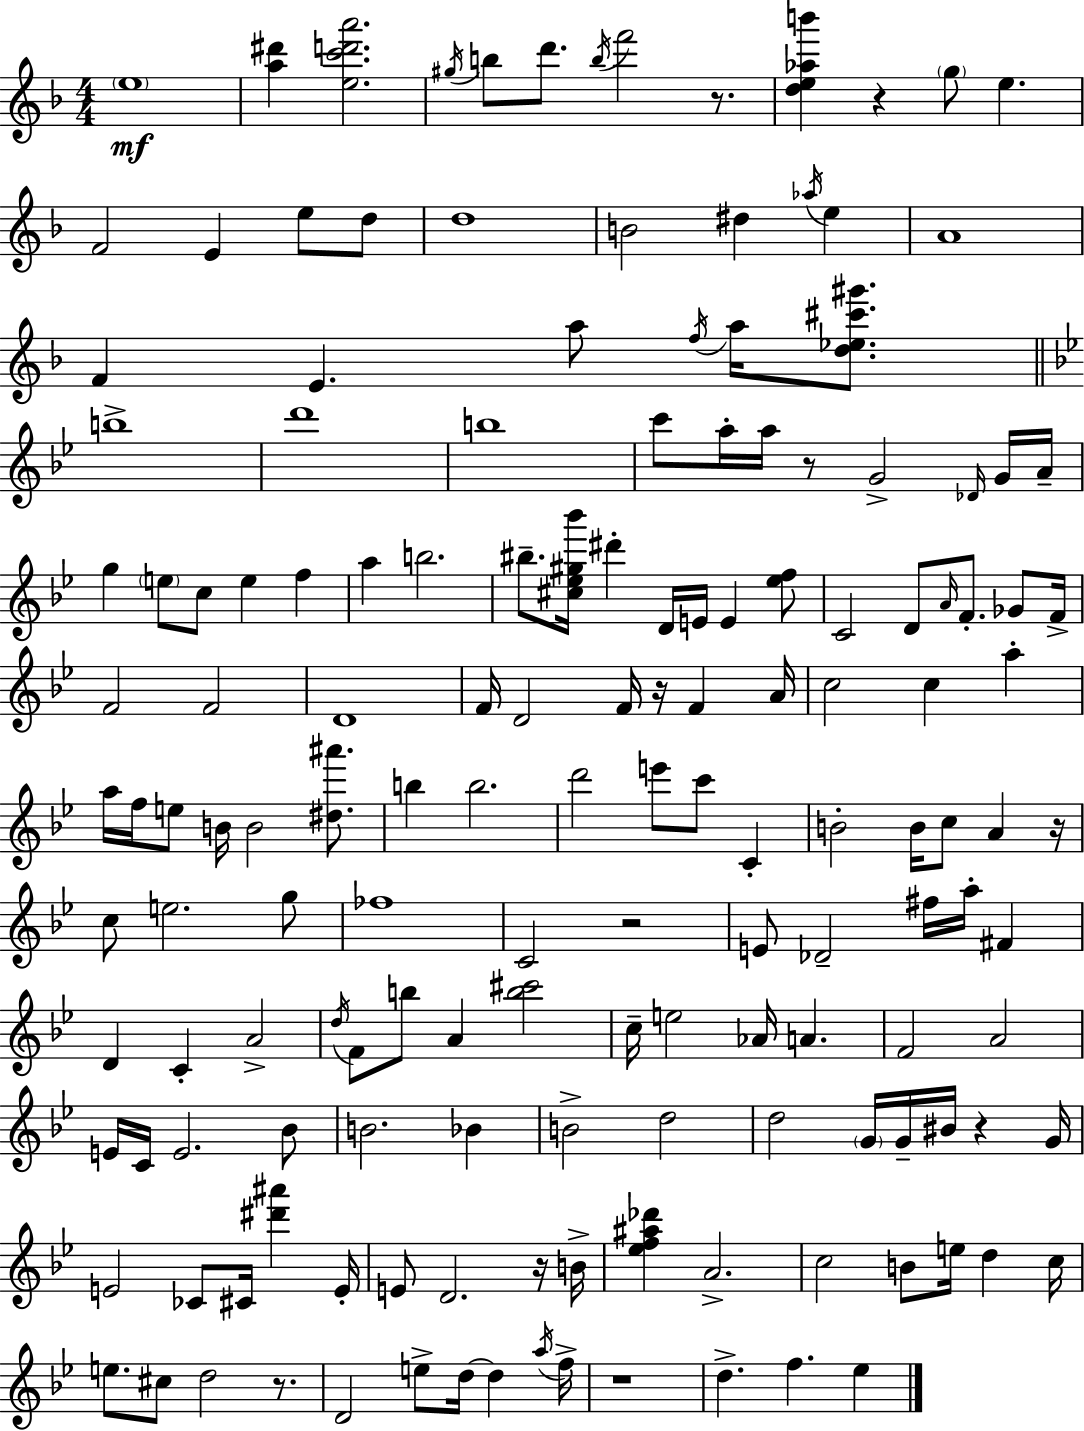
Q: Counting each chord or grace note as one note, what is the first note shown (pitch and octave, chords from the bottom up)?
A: E5